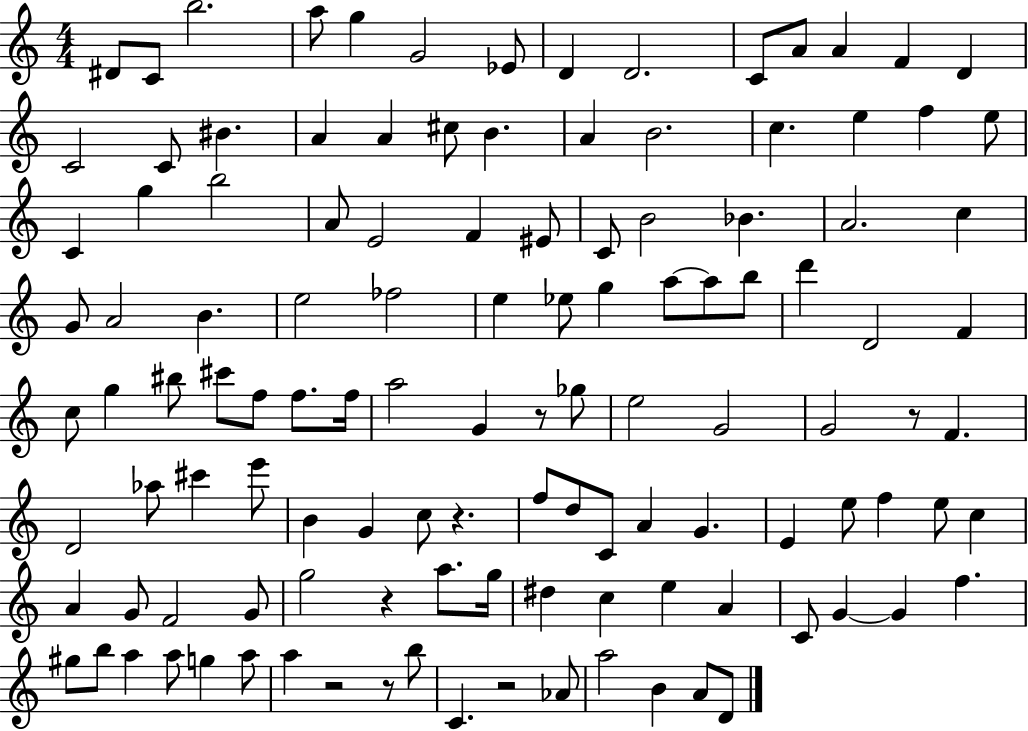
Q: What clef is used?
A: treble